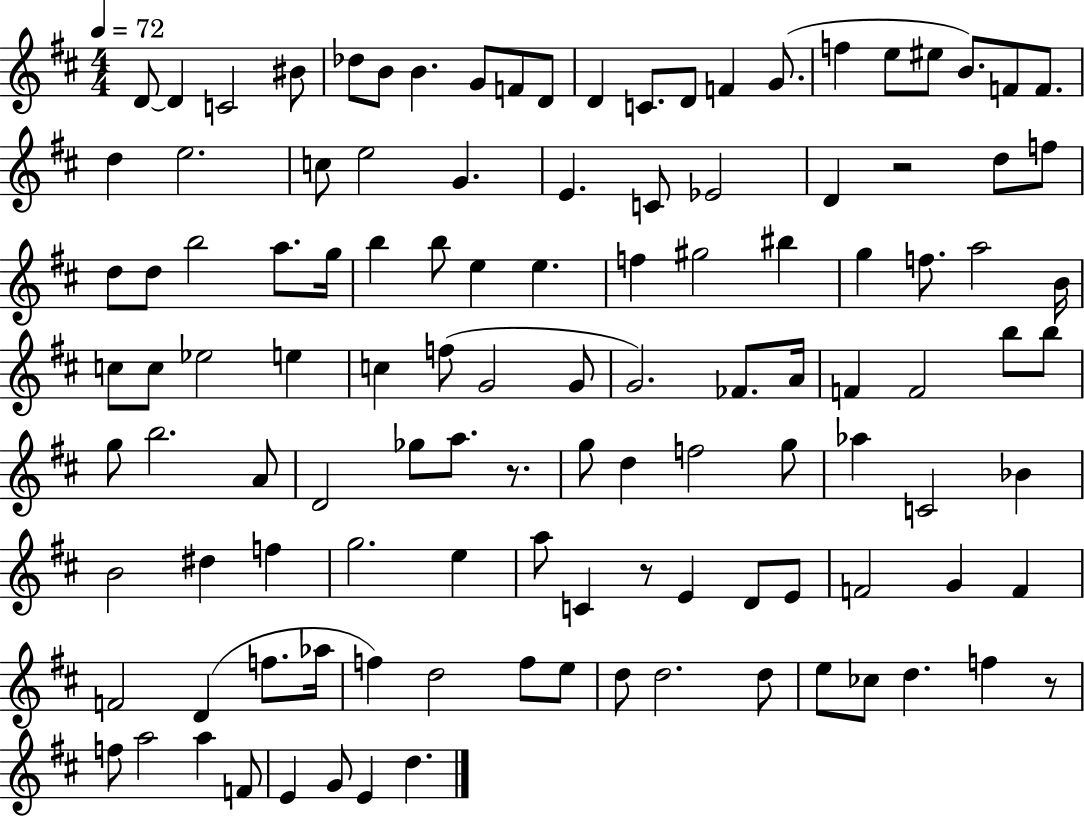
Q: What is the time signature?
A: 4/4